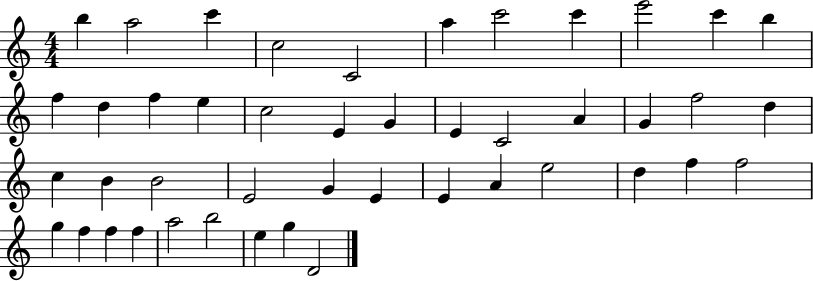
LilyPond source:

{
  \clef treble
  \numericTimeSignature
  \time 4/4
  \key c \major
  b''4 a''2 c'''4 | c''2 c'2 | a''4 c'''2 c'''4 | e'''2 c'''4 b''4 | \break f''4 d''4 f''4 e''4 | c''2 e'4 g'4 | e'4 c'2 a'4 | g'4 f''2 d''4 | \break c''4 b'4 b'2 | e'2 g'4 e'4 | e'4 a'4 e''2 | d''4 f''4 f''2 | \break g''4 f''4 f''4 f''4 | a''2 b''2 | e''4 g''4 d'2 | \bar "|."
}